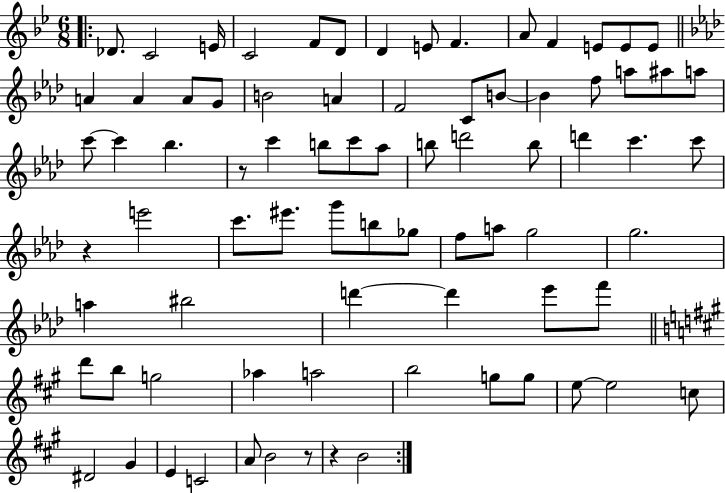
{
  \clef treble
  \numericTimeSignature
  \time 6/8
  \key bes \major
  \repeat volta 2 { \bar ".|:" des'8. c'2 e'16 | c'2 f'8 d'8 | d'4 e'8 f'4. | a'8 f'4 e'8 e'8 e'8 | \break \bar "||" \break \key aes \major a'4 a'4 a'8 g'8 | b'2 a'4 | f'2 c'8 b'8~ | b'4 f''8 a''8 ais''8 a''8 | \break c'''8~ c'''4 bes''4. | r8 c'''4 b''8 c'''8 aes''8 | b''8 d'''2 b''8 | d'''4 c'''4. c'''8 | \break r4 e'''2 | c'''8. eis'''8. g'''8 b''8 ges''8 | f''8 a''8 g''2 | g''2. | \break a''4 bis''2 | d'''4~ d'''4 ees'''8 f'''8 | \bar "||" \break \key a \major d'''8 b''8 g''2 | aes''4 a''2 | b''2 g''8 g''8 | e''8~ e''2 c''8 | \break dis'2 gis'4 | e'4 c'2 | a'8 b'2 r8 | r4 b'2 | \break }
}